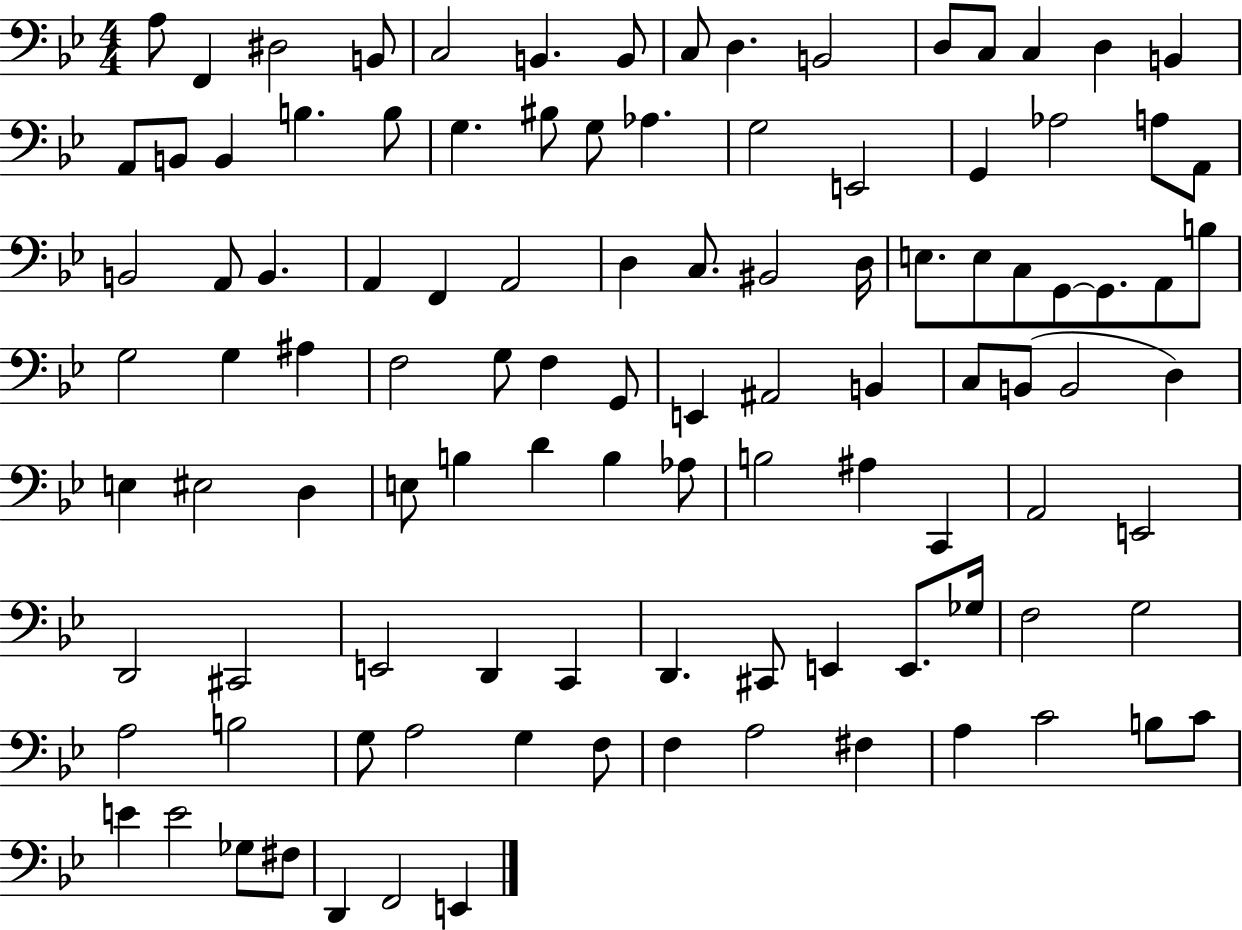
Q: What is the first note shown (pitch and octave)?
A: A3